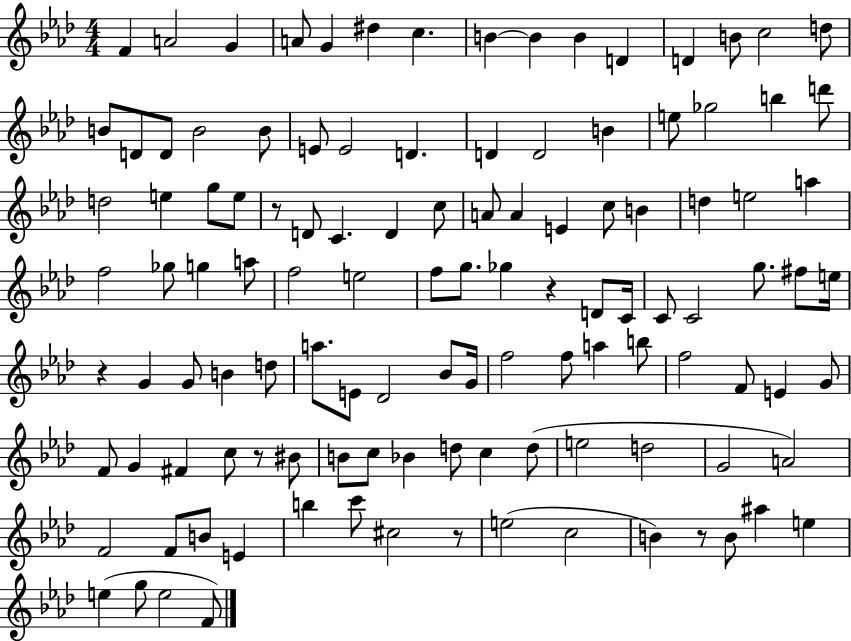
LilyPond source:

{
  \clef treble
  \numericTimeSignature
  \time 4/4
  \key aes \major
  f'4 a'2 g'4 | a'8 g'4 dis''4 c''4. | b'4~ b'4 b'4 d'4 | d'4 b'8 c''2 d''8 | \break b'8 d'8 d'8 b'2 b'8 | e'8 e'2 d'4. | d'4 d'2 b'4 | e''8 ges''2 b''4 d'''8 | \break d''2 e''4 g''8 e''8 | r8 d'8 c'4. d'4 c''8 | a'8 a'4 e'4 c''8 b'4 | d''4 e''2 a''4 | \break f''2 ges''8 g''4 a''8 | f''2 e''2 | f''8 g''8. ges''4 r4 d'8 c'16 | c'8 c'2 g''8. fis''8 e''16 | \break r4 g'4 g'8 b'4 d''8 | a''8. e'8 des'2 bes'8 g'16 | f''2 f''8 a''4 b''8 | f''2 f'8 e'4 g'8 | \break f'8 g'4 fis'4 c''8 r8 bis'8 | b'8 c''8 bes'4 d''8 c''4 d''8( | e''2 d''2 | g'2 a'2) | \break f'2 f'8 b'8 e'4 | b''4 c'''8 cis''2 r8 | e''2( c''2 | b'4) r8 b'8 ais''4 e''4 | \break e''4( g''8 e''2 f'8) | \bar "|."
}